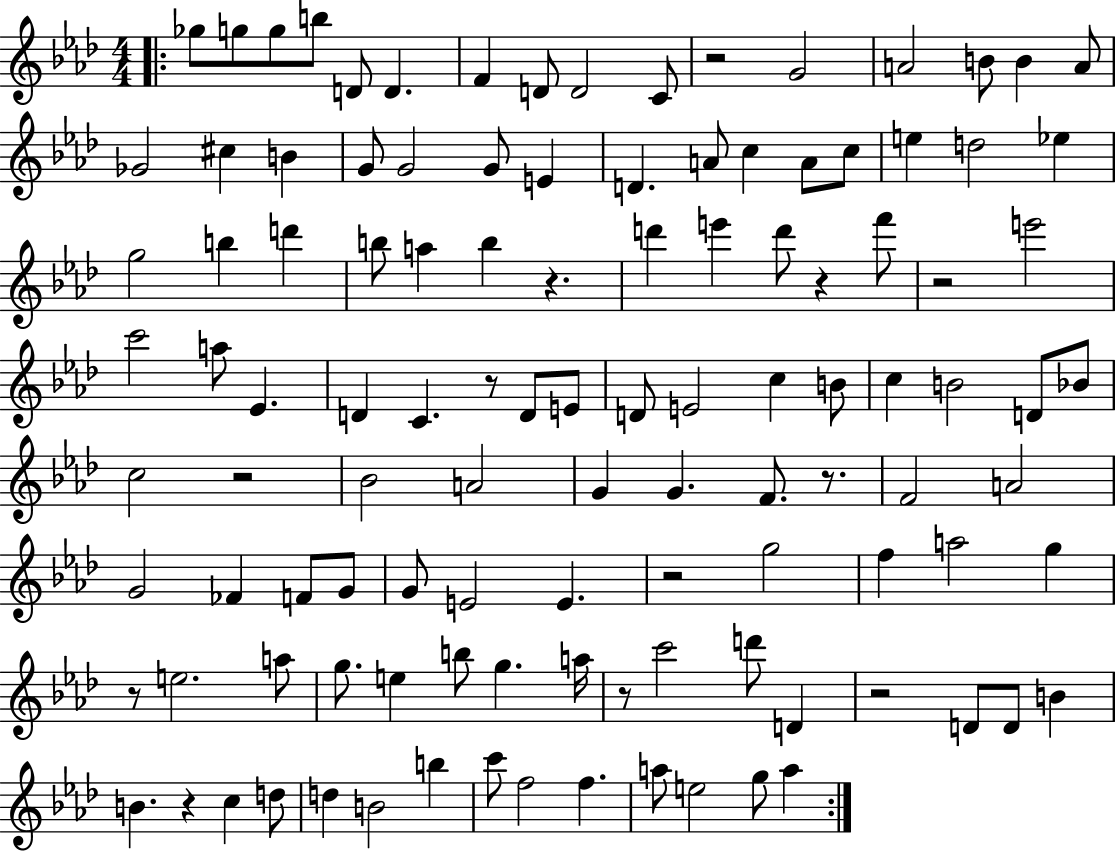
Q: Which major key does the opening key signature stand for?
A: Ab major